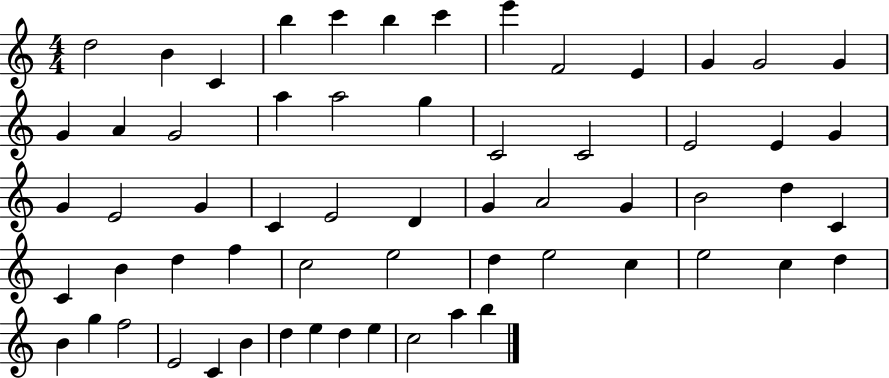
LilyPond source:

{
  \clef treble
  \numericTimeSignature
  \time 4/4
  \key c \major
  d''2 b'4 c'4 | b''4 c'''4 b''4 c'''4 | e'''4 f'2 e'4 | g'4 g'2 g'4 | \break g'4 a'4 g'2 | a''4 a''2 g''4 | c'2 c'2 | e'2 e'4 g'4 | \break g'4 e'2 g'4 | c'4 e'2 d'4 | g'4 a'2 g'4 | b'2 d''4 c'4 | \break c'4 b'4 d''4 f''4 | c''2 e''2 | d''4 e''2 c''4 | e''2 c''4 d''4 | \break b'4 g''4 f''2 | e'2 c'4 b'4 | d''4 e''4 d''4 e''4 | c''2 a''4 b''4 | \break \bar "|."
}